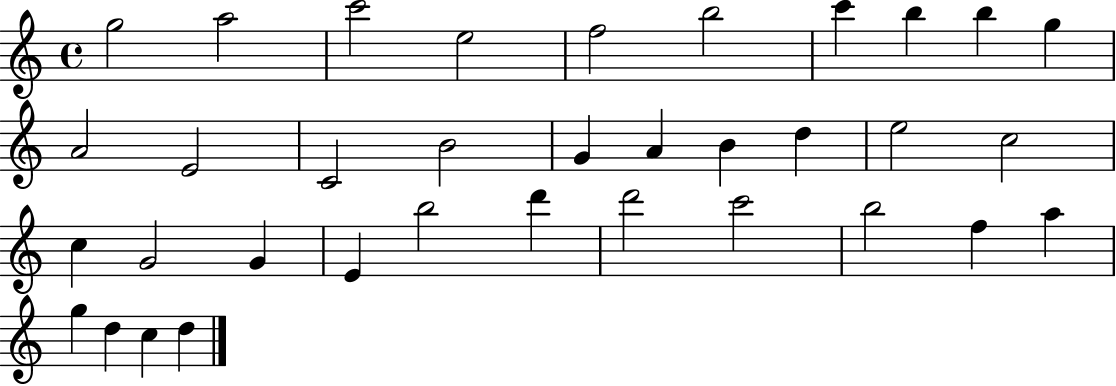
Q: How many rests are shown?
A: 0